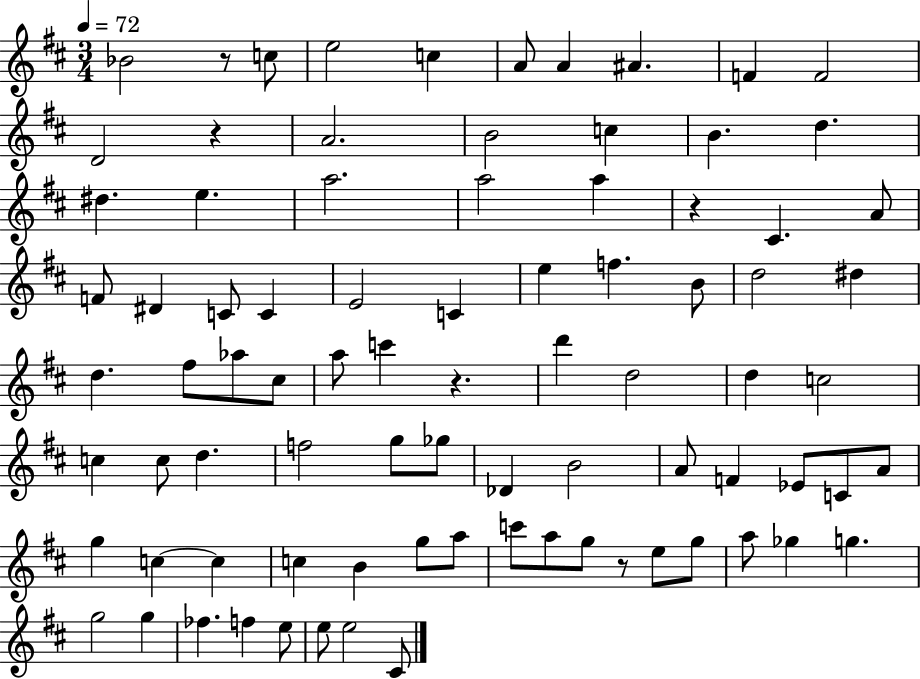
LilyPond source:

{
  \clef treble
  \numericTimeSignature
  \time 3/4
  \key d \major
  \tempo 4 = 72
  bes'2 r8 c''8 | e''2 c''4 | a'8 a'4 ais'4. | f'4 f'2 | \break d'2 r4 | a'2. | b'2 c''4 | b'4. d''4. | \break dis''4. e''4. | a''2. | a''2 a''4 | r4 cis'4. a'8 | \break f'8 dis'4 c'8 c'4 | e'2 c'4 | e''4 f''4. b'8 | d''2 dis''4 | \break d''4. fis''8 aes''8 cis''8 | a''8 c'''4 r4. | d'''4 d''2 | d''4 c''2 | \break c''4 c''8 d''4. | f''2 g''8 ges''8 | des'4 b'2 | a'8 f'4 ees'8 c'8 a'8 | \break g''4 c''4~ c''4 | c''4 b'4 g''8 a''8 | c'''8 a''8 g''8 r8 e''8 g''8 | a''8 ges''4 g''4. | \break g''2 g''4 | fes''4. f''4 e''8 | e''8 e''2 cis'8 | \bar "|."
}